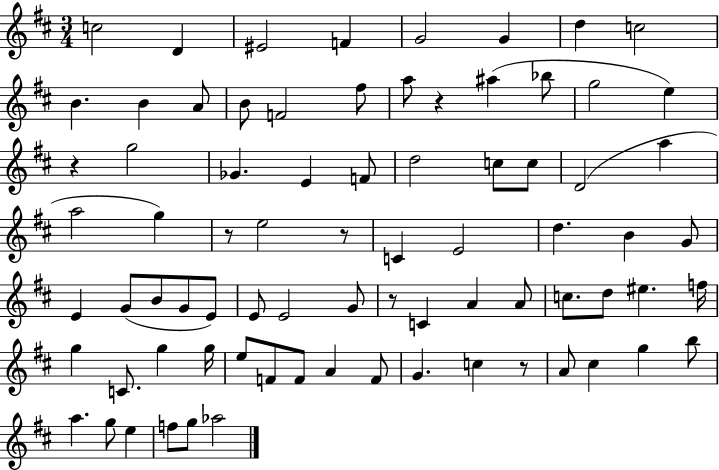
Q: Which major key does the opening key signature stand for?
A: D major